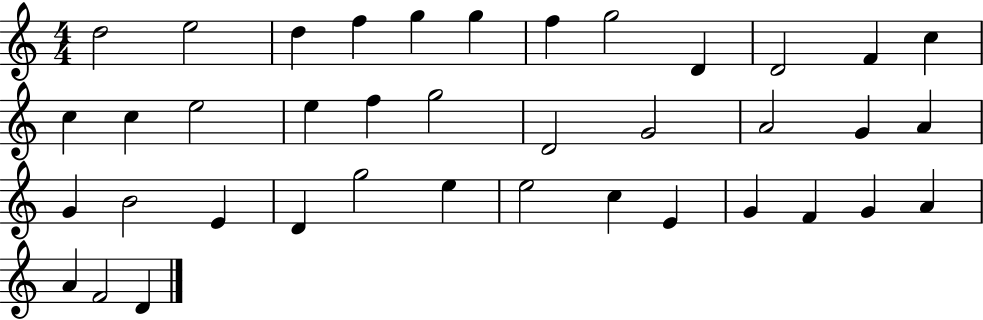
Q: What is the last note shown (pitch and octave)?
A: D4